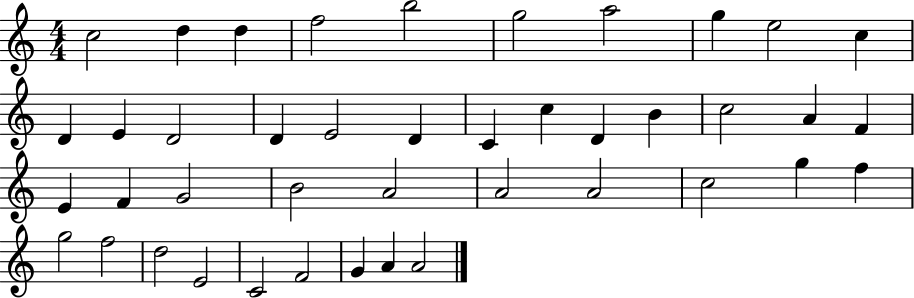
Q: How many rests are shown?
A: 0